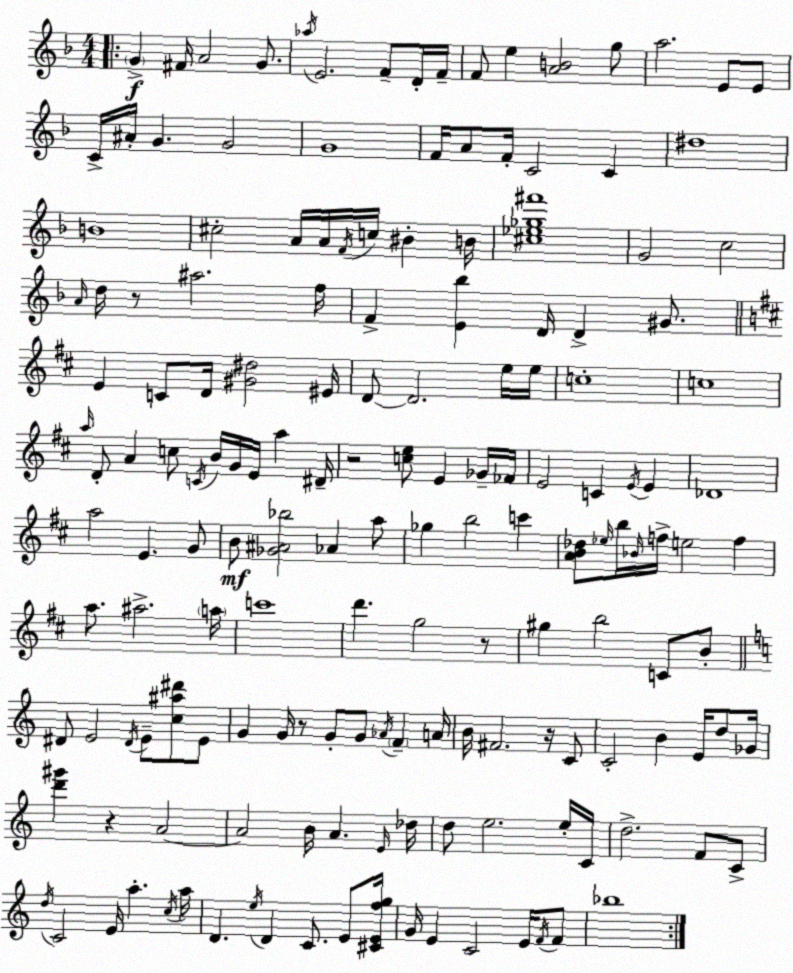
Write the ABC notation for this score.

X:1
T:
M:4/4
L:1/8
K:F
|: !f!!accent!G2 ^F/2 A4 G3/2 | {/_a/2} E6 !tenuto!F .D/2 !tenuto!F/2 | F e2 [A=B]4 g | a6 E E |
!accent!C/2 .^A/2 G3 G4 | G8 | F/2 A .F/2 C4 C2 | ^d8 |
=B8 | .^c4 A/2 A/2 {/F/2} =c/2 .^B2 =B/2 | [^c_e_g^f']8 | G4 c4 |
{A/2} d/2 z ^a6 f/2 | !accent!F2 [Eb]2 D/2 !accent!D2 ^G3/2 ||
K:Bm
E2 =C D/2 [^G^d]4 ^E/2 | D- D6 e/2 e/2 | .=c8 | =c8 |
{a/2} .D A2 =c {/=C/2} B/2 G/2 E/2 a2 !tenuto!^D/2 | z4 [=ce] E2 !tenuto!_G/2 _F/2 | E4 =C2 {/E/2} E2 | _D8 |
a4 E3 G | !mf!B [_G^A_b]4 _A2 =a | _g2 b4 =c'2 | [AB_d] {_e/2} b/2 {_B/2} !accent!=f/2 =e4 =f2 |
a3/2 !accent!^a6 =a/2 | =c'8 | d'3 g4 z | ^g2 b4 =C .B ||
K:Am
^D E4 {/^D/2} !tenuto!E [c^a^d'] E | G2 G/2 z .G G {/_A/2} !tenuto!F2 =A/2 | B/2 ^F6 z/2 C | .C4 B2 E/2 d _G/2 |
[d'^g']2 z2 A4- | A4 B/2 A3 {E/2} _d/2 | d e6 .e/2 C/2 | !accent!d6 F !accent!C |
{/d/2} C4 E/2 .a3 {/c/2} a/2 | D3 {/e/2} D2 C3/2 E [^CEfg]/2 | G/2 E2 C4 E/2 {/F/2} F | _b8 :|